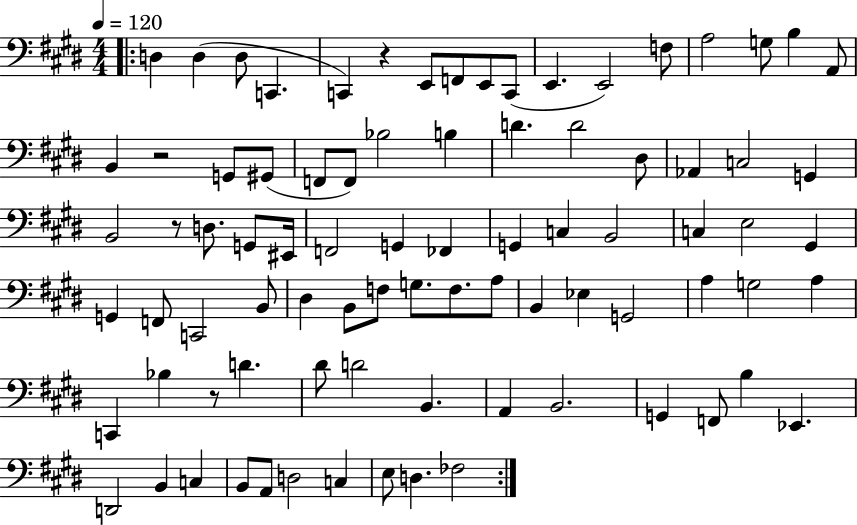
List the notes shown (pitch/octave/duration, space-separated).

D3/q D3/q D3/e C2/q. C2/q R/q E2/e F2/e E2/e C2/e E2/q. E2/h F3/e A3/h G3/e B3/q A2/e B2/q R/h G2/e G#2/e F2/e F2/e Bb3/h B3/q D4/q. D4/h D#3/e Ab2/q C3/h G2/q B2/h R/e D3/e. G2/e E#2/s F2/h G2/q Fb2/q G2/q C3/q B2/h C3/q E3/h G#2/q G2/q F2/e C2/h B2/e D#3/q B2/e F3/e G3/e. F3/e. A3/e B2/q Eb3/q G2/h A3/q G3/h A3/q C2/q Bb3/q R/e D4/q. D#4/e D4/h B2/q. A2/q B2/h. G2/q F2/e B3/q Eb2/q. D2/h B2/q C3/q B2/e A2/e D3/h C3/q E3/e D3/q. Fb3/h